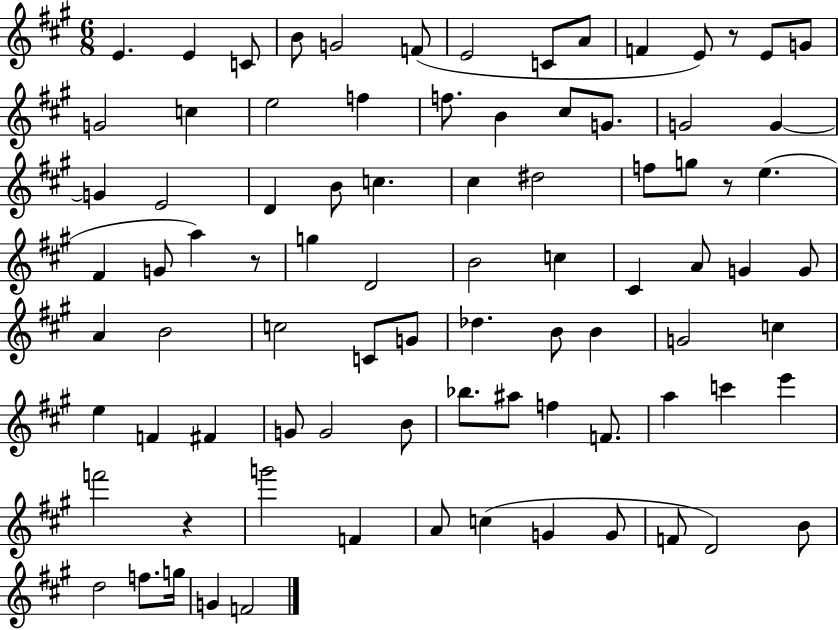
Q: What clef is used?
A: treble